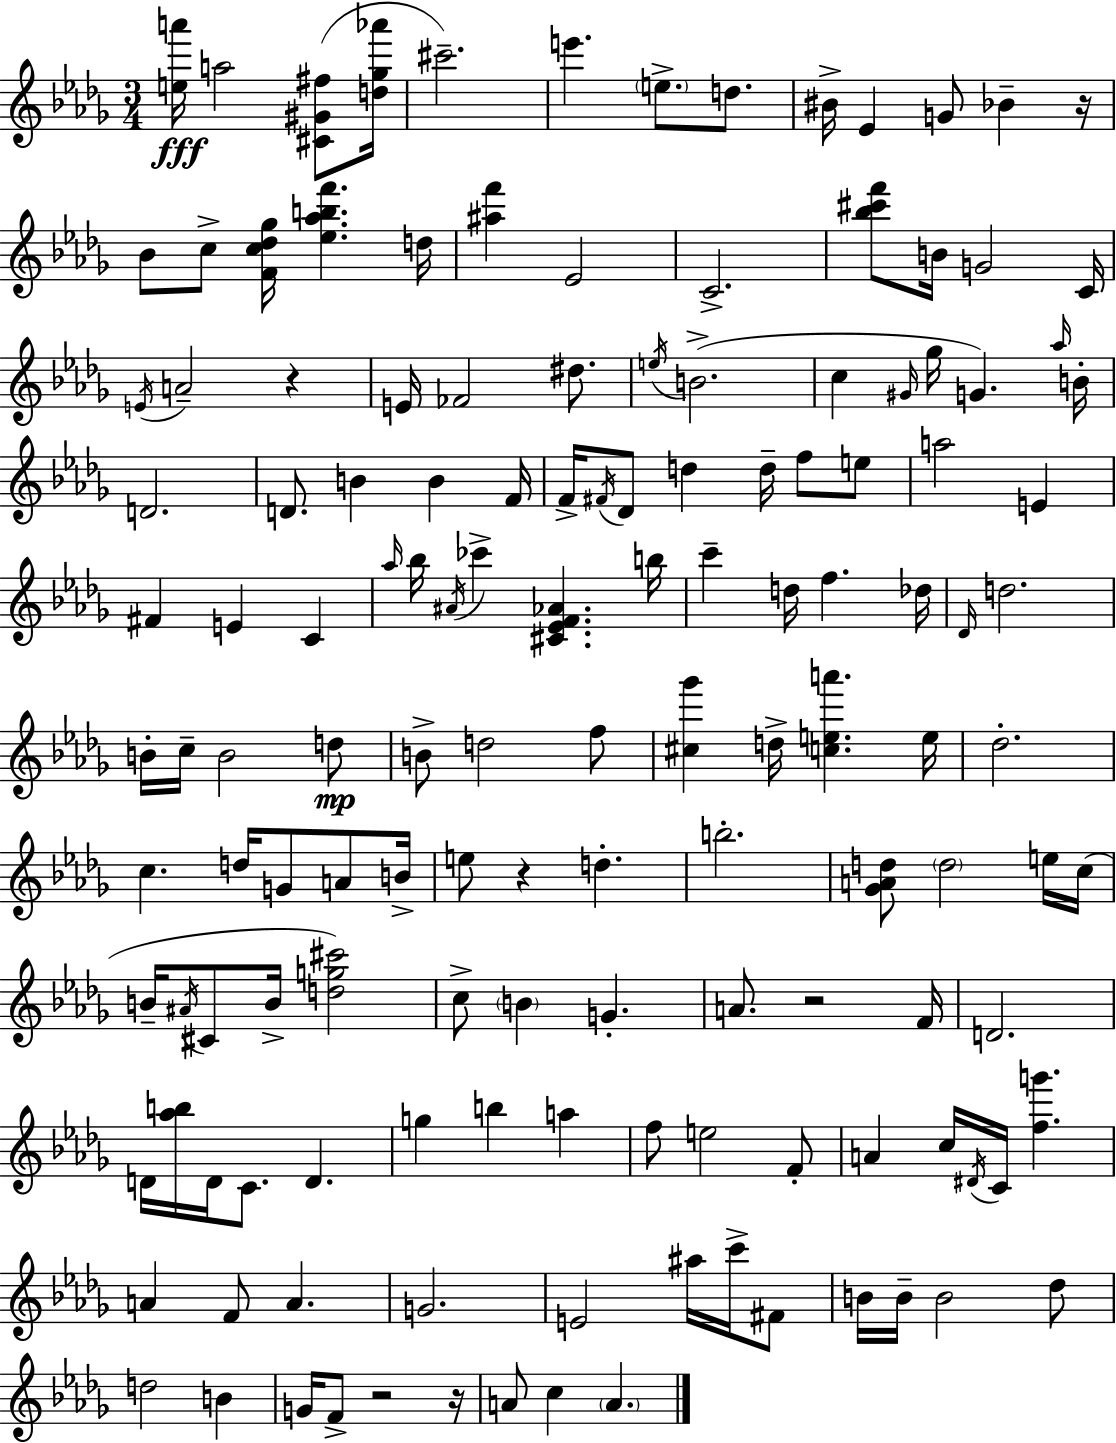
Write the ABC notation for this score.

X:1
T:
M:3/4
L:1/8
K:Bbm
!fff![=e=a']/2 =a4 ([^C^G^f] [=d_g_a']/2 | !tenuto!^c'6) | =e'3 !accent!=e3/2 =d3/2 | !accent!^B/2 E2 =G !tenuto!_B2 z/2 |
B !accent!c [Fcdg]/2 [ea=bf']3 =d/2 | [^af']2 E4 | !accent!C6 | [b^c'f'] =B/2 =G4 =C/2 |
{/=E/2} !tenuto!=A4 z2 | =E/2 _F4 ^d3/2 | {/=e/2} (!accent!=B6 | c2 {^G/2} _g/2 =G3) {a/2} .=B/2 |
=D6 | =D3/2 =B2 =B2 F/2 | !accent!F/2 {/^F/2} D =d2 !tenuto!=d/2 =f =e | =a4 =E2 |
^F2 =E2 C2 | {a/2} b/2 {/^A/2} !accent!_c'2 [^CEF_A]3 =b/2 | !tenuto!c'2 =d/2 f3 _d/2 | {D/2} =d6 |
.=B/2 !tenuto!c/2 =B4 !mp!=d | !accent!=B =d4 f | [^cg']2 !accent!=d/2 [=c=e=a']3 =e/2 | .d6 |
c3 =d/2 =G =A !accent!=B/2 | =e z2 .=d3 | .=b6 | [G=A=d] =d4 =e/2 (c/2 |
!tenuto!=B/2 {/^A/2} ^C !accent!=B/2 [=d=g^c']4) | !accent!c =B2 .=G3 | =A3/2 z4 F/2 | =D6 |
=D/2 [a=b]/2 =D/2 C3/2 =D3 | =g2 =b2 =a2 | f =e4 .F | =A2 c/2 {/^D/2} C/2 [f=g']3 |
=A2 F =A3 | =G6 | =E4 ^a/2 !accent!c'/2 ^F | =B/2 !tenuto!=B/2 =B4 d |
=d4 =B2 | =G/2 !accent!F z4 z/2 | =A c2 =A3 |]